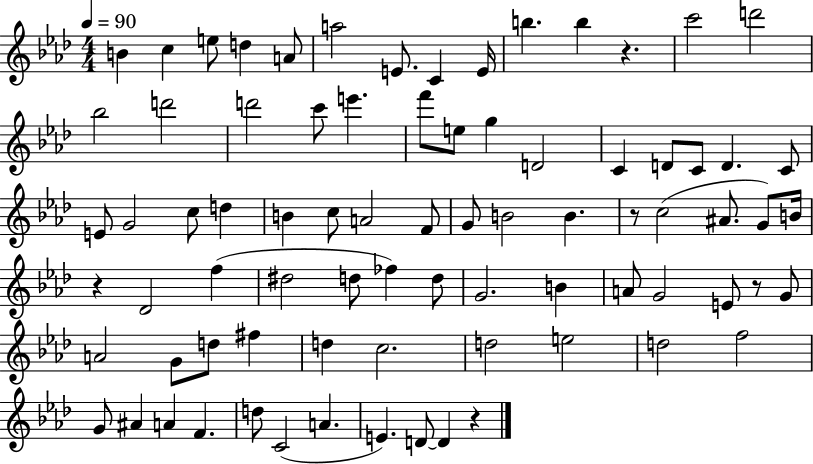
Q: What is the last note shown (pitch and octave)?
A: D4